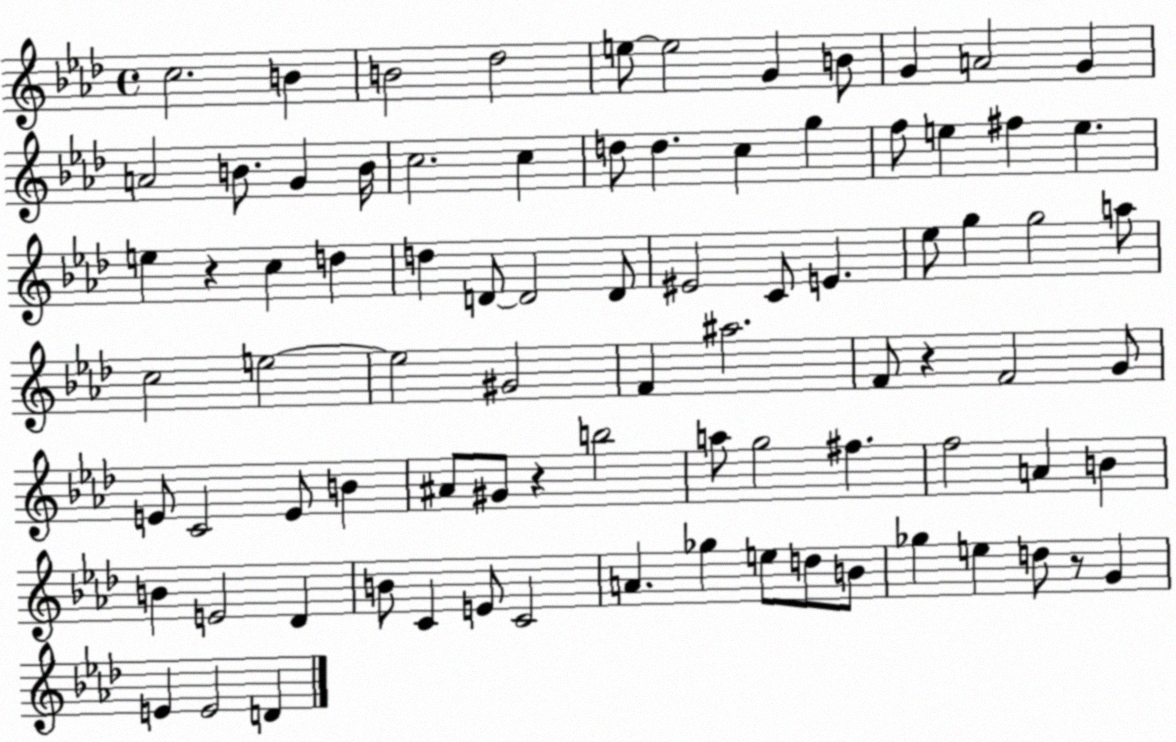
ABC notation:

X:1
T:
M:C
L:1/8
K:Ab
c6 =B2 | =B4 d4 | =e- =e4 G2 =B | G2 =A4 G2 |
=A4 =B3/2 G2 =B/2 | c6 c2 | =d =d3 c2 g2 | f =e2 ^f2 =e3 |
=e2 z2 c2 =d2 | =d2 =D- =D4 =D | ^E4 C =E3 | e g2 g4 =a |
c4 =e4- | =e4 ^G4 | F2 ^a6 | F z2 F4 G |
=E C4 =E =B2 | ^A ^G z2 =b4 | =a g4 ^f3 | f4 =A2 =B2 |
=B2 =E4 D2 | =B C2 =E C4 | =A3 _g2 =e =d =B | _g2 =e2 =d z =G2 |
=E2 =E4 =D2 |]